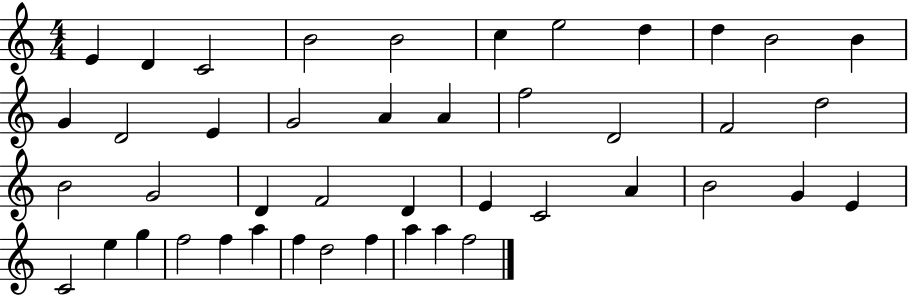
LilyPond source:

{
  \clef treble
  \numericTimeSignature
  \time 4/4
  \key c \major
  e'4 d'4 c'2 | b'2 b'2 | c''4 e''2 d''4 | d''4 b'2 b'4 | \break g'4 d'2 e'4 | g'2 a'4 a'4 | f''2 d'2 | f'2 d''2 | \break b'2 g'2 | d'4 f'2 d'4 | e'4 c'2 a'4 | b'2 g'4 e'4 | \break c'2 e''4 g''4 | f''2 f''4 a''4 | f''4 d''2 f''4 | a''4 a''4 f''2 | \break \bar "|."
}